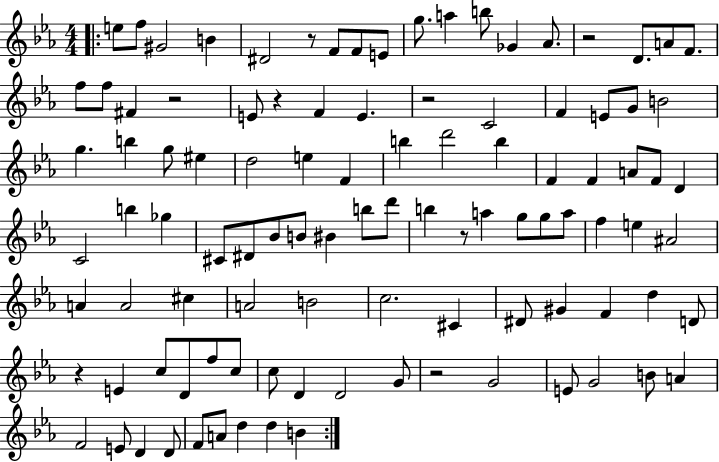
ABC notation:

X:1
T:
M:4/4
L:1/8
K:Eb
|: =e f ^G4 =B2 | ^D4 z F F =E | g3/2 =a2 =b _G2 _A3/2 | z4 D3/2 =A F3/2 |
f f ^F2 z4 | =E z2 F2 =E3 | z4 C4 | F2 =E G =B4 |
g3 =b2 g ^e2 | d4 =e2 F2 | =b2 d'4 =b2 | F2 F2 =A F D2 |
C4 =b2 _g2 | ^C ^D B =B ^B2 =b =d' | =b2 z =a2 g g =a | f2 =e2 ^A4 |
=A2 =A4 ^c2 | =A4 =B4 | c6 ^C2 | ^D ^G2 F2 =d2 =D |
z2 =E2 c D f c | c D2 D4 G | z4 G4 | =E G4 =B =A2 |
F4 =E D2 D | F =A d2 d2 =B2 :|